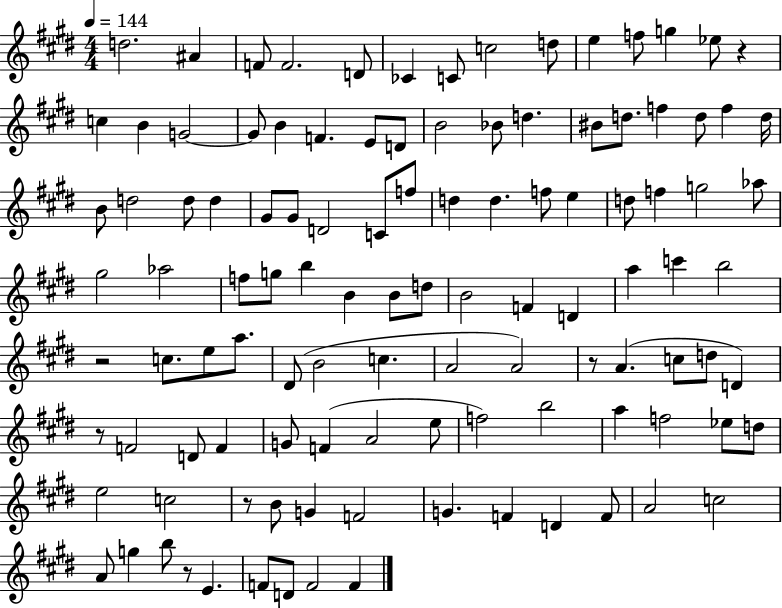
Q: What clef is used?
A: treble